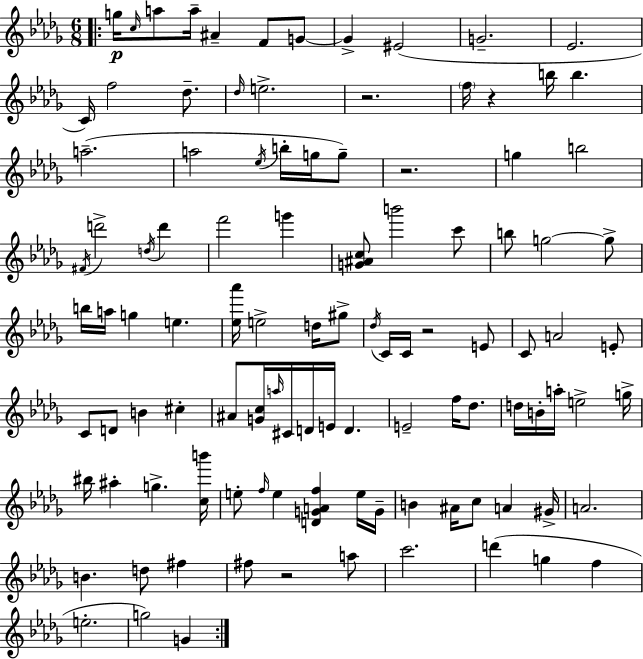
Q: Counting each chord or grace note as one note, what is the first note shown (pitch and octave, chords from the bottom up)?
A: G5